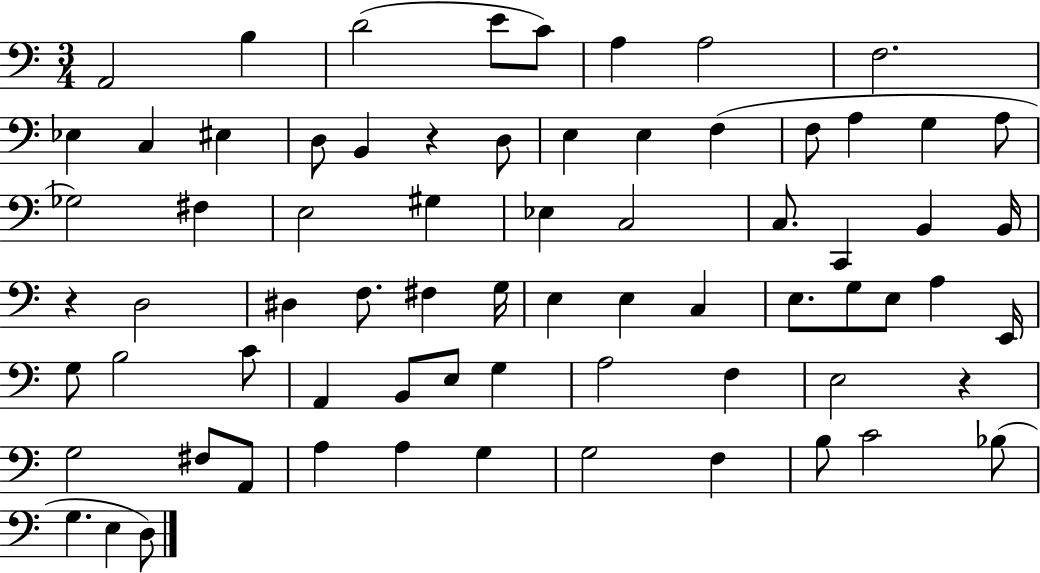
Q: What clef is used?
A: bass